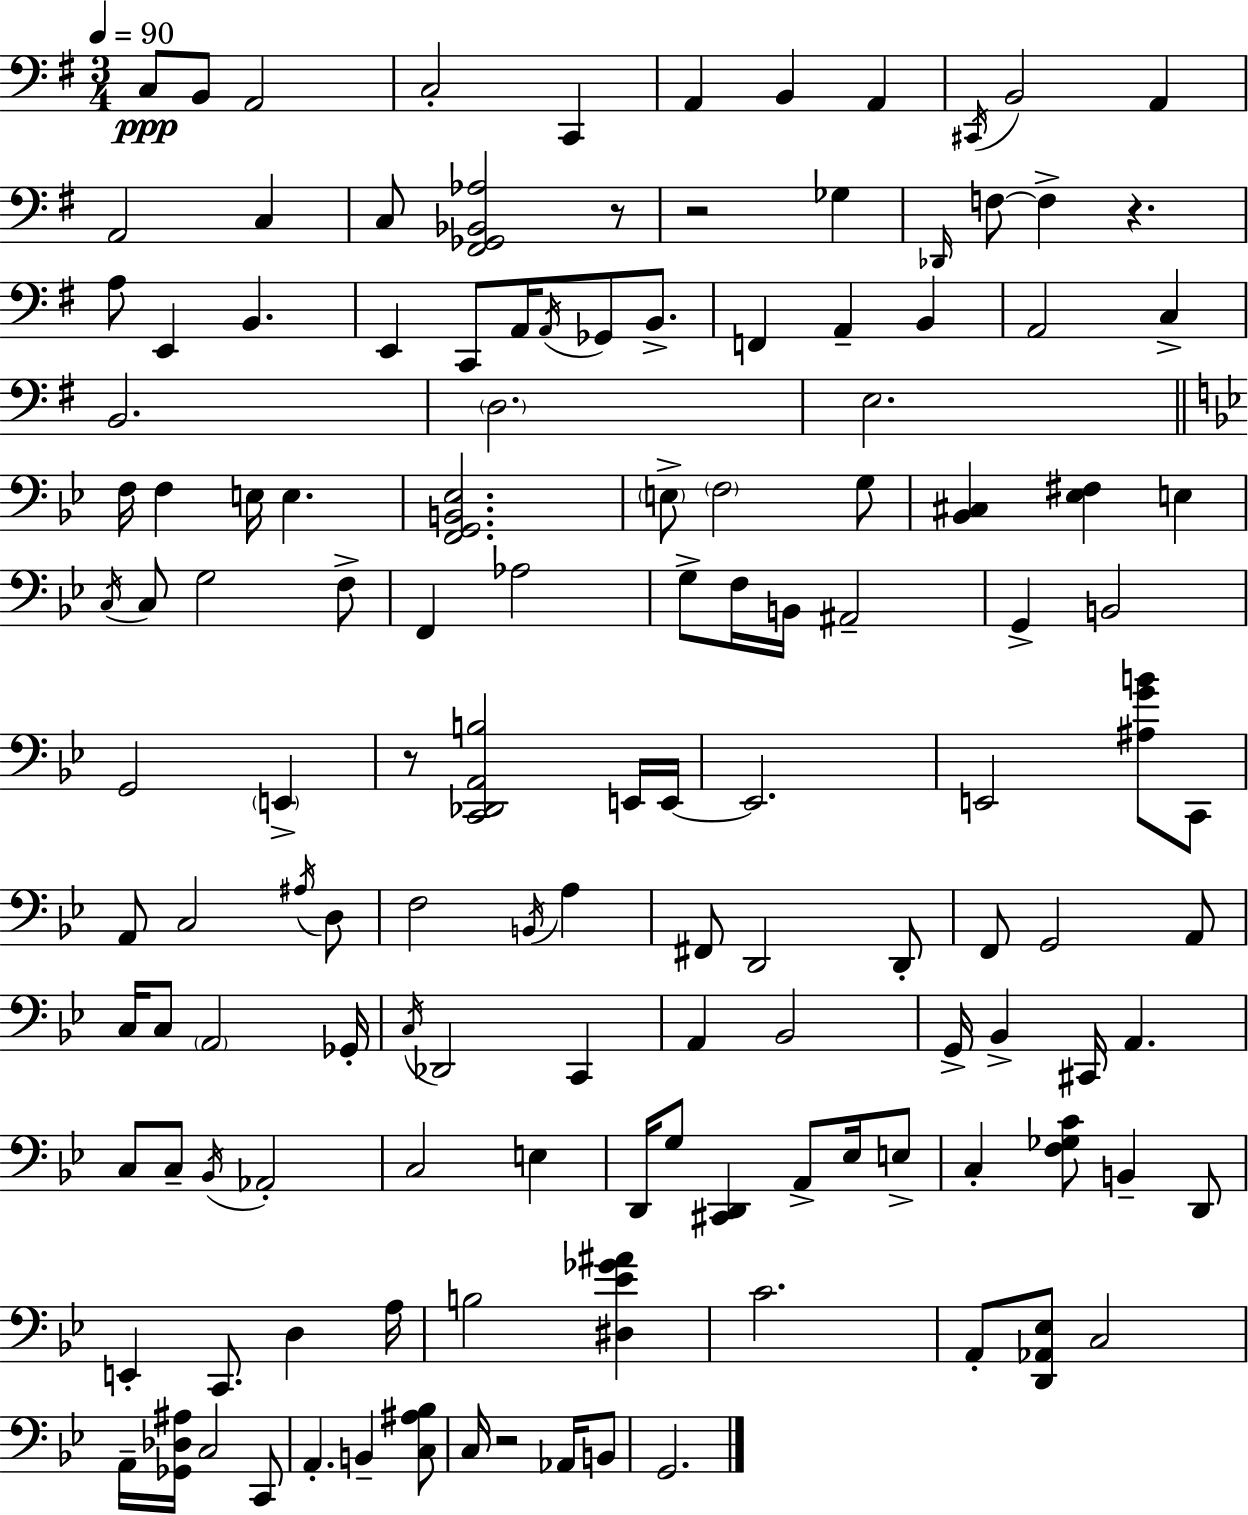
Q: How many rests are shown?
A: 5